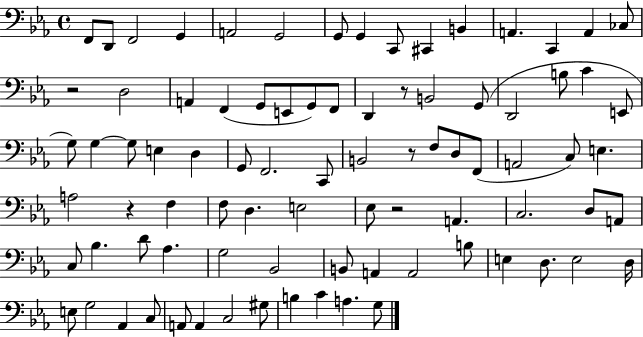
F2/e D2/e F2/h G2/q A2/h G2/h G2/e G2/q C2/e C#2/q B2/q A2/q. C2/q A2/q Cb3/e R/h D3/h A2/q F2/q G2/e E2/e G2/e F2/e D2/q R/e B2/h G2/e D2/h B3/e C4/q E2/e G3/e G3/q G3/e E3/q D3/q G2/e F2/h. C2/e B2/h R/e F3/e D3/e F2/e A2/h C3/e E3/q. A3/h R/q F3/q F3/e D3/q. E3/h Eb3/e R/h A2/q. C3/h. D3/e A2/e C3/e Bb3/q. D4/e Ab3/q. G3/h Bb2/h B2/e A2/q A2/h B3/e E3/q D3/e. E3/h D3/s E3/e G3/h Ab2/q C3/e A2/e A2/q C3/h G#3/e B3/q C4/q A3/q. G3/e